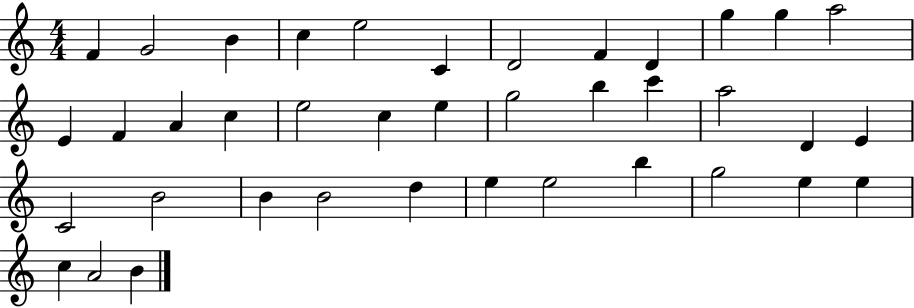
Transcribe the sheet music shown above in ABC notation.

X:1
T:
M:4/4
L:1/8
K:C
F2 G4 B2 | c2 e4 C2 | D4 F2 D2 | g2 g2 a4 |
E2 F2 A2 c2 | e4 c2 e2 | g4 b2 c'2 | a4 D2 E2 |
C4 B4 | B2 B4 d2 | e2 e4 b2 | g4 e2 e2 |
c2 A4 B2 |]